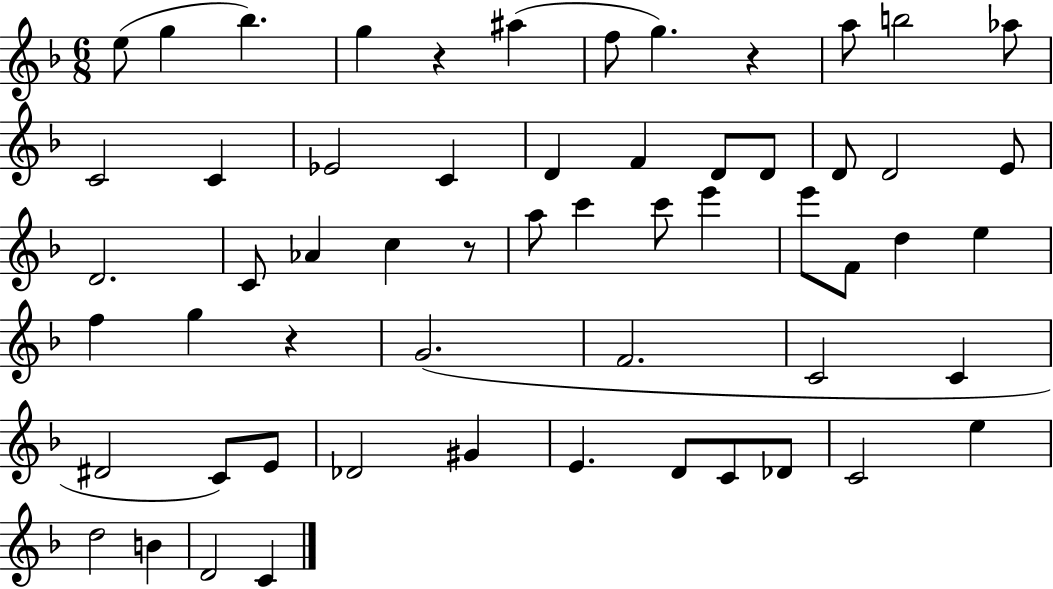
{
  \clef treble
  \numericTimeSignature
  \time 6/8
  \key f \major
  e''8( g''4 bes''4.) | g''4 r4 ais''4( | f''8 g''4.) r4 | a''8 b''2 aes''8 | \break c'2 c'4 | ees'2 c'4 | d'4 f'4 d'8 d'8 | d'8 d'2 e'8 | \break d'2. | c'8 aes'4 c''4 r8 | a''8 c'''4 c'''8 e'''4 | e'''8 f'8 d''4 e''4 | \break f''4 g''4 r4 | g'2.( | f'2. | c'2 c'4 | \break dis'2 c'8) e'8 | des'2 gis'4 | e'4. d'8 c'8 des'8 | c'2 e''4 | \break d''2 b'4 | d'2 c'4 | \bar "|."
}